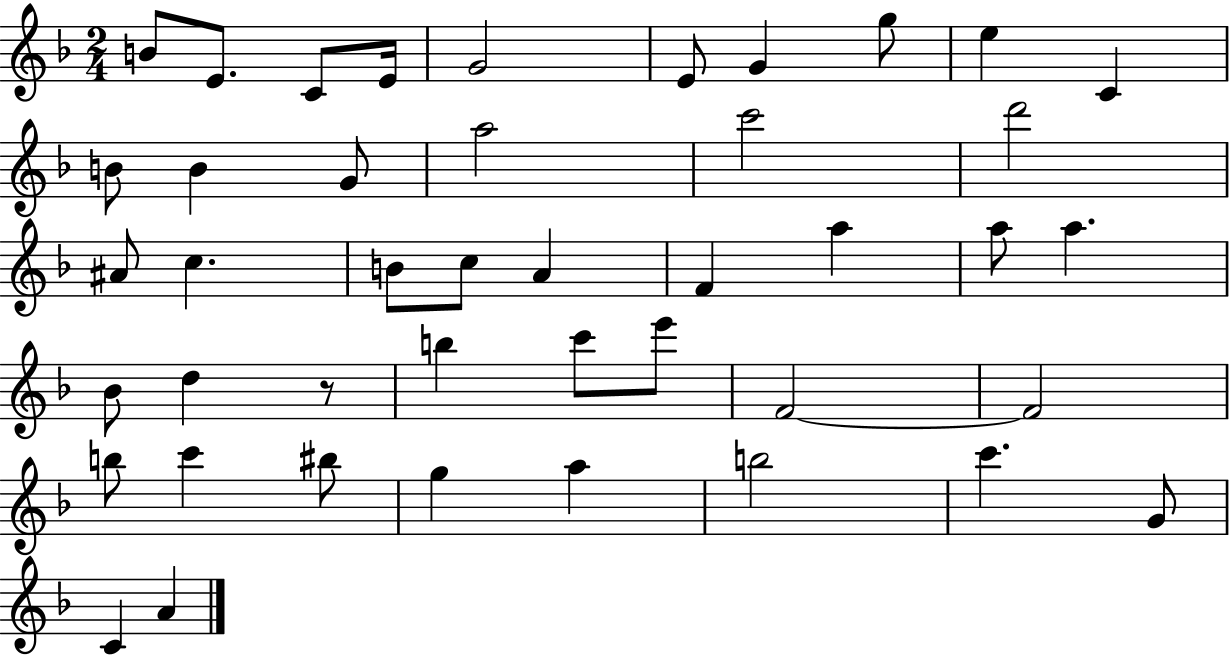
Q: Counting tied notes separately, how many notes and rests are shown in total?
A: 43